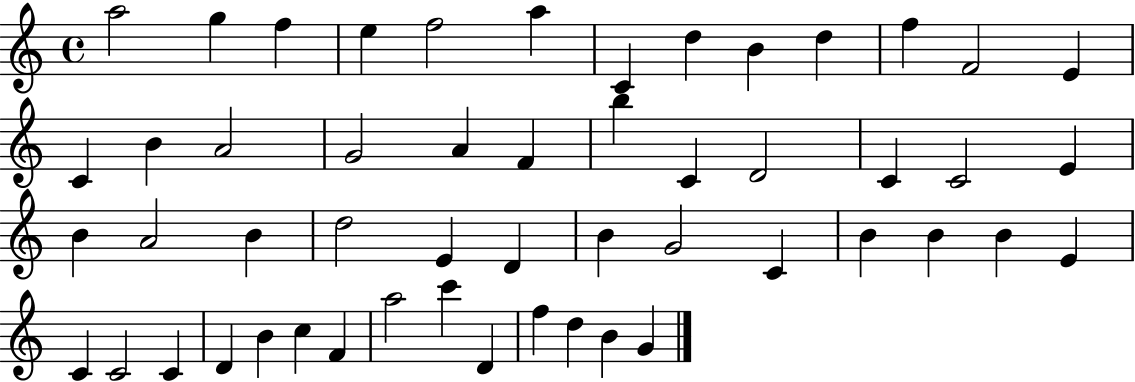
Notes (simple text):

A5/h G5/q F5/q E5/q F5/h A5/q C4/q D5/q B4/q D5/q F5/q F4/h E4/q C4/q B4/q A4/h G4/h A4/q F4/q B5/q C4/q D4/h C4/q C4/h E4/q B4/q A4/h B4/q D5/h E4/q D4/q B4/q G4/h C4/q B4/q B4/q B4/q E4/q C4/q C4/h C4/q D4/q B4/q C5/q F4/q A5/h C6/q D4/q F5/q D5/q B4/q G4/q